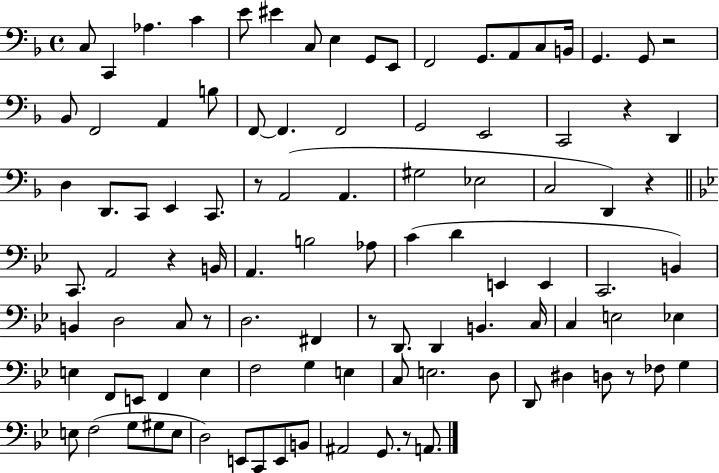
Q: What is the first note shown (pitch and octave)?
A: C3